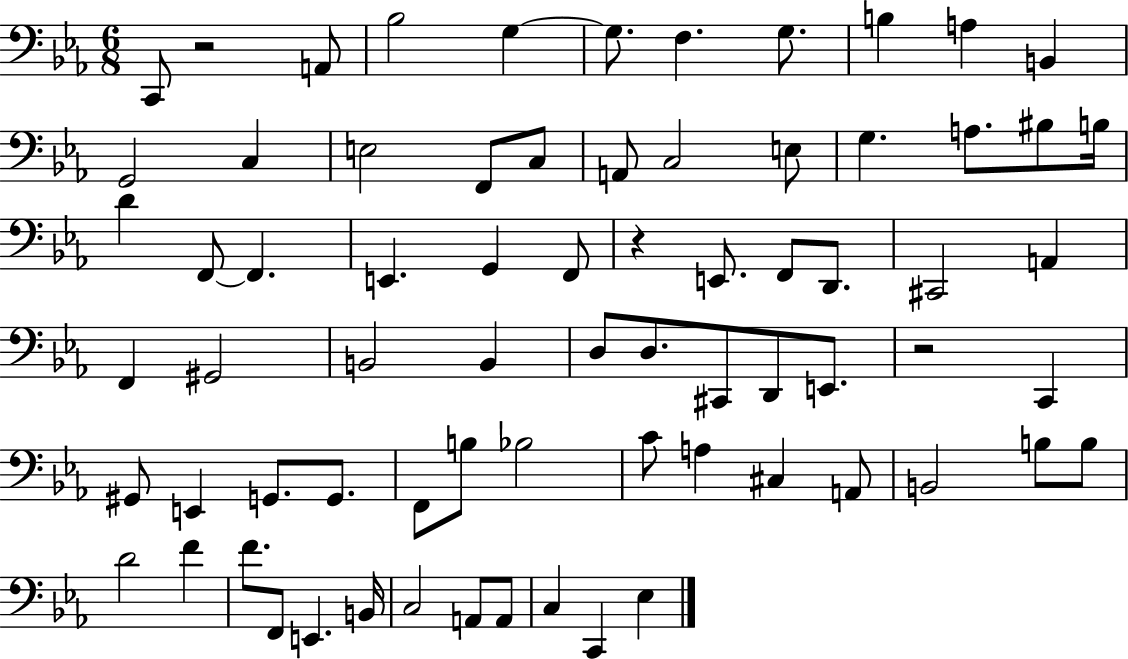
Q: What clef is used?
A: bass